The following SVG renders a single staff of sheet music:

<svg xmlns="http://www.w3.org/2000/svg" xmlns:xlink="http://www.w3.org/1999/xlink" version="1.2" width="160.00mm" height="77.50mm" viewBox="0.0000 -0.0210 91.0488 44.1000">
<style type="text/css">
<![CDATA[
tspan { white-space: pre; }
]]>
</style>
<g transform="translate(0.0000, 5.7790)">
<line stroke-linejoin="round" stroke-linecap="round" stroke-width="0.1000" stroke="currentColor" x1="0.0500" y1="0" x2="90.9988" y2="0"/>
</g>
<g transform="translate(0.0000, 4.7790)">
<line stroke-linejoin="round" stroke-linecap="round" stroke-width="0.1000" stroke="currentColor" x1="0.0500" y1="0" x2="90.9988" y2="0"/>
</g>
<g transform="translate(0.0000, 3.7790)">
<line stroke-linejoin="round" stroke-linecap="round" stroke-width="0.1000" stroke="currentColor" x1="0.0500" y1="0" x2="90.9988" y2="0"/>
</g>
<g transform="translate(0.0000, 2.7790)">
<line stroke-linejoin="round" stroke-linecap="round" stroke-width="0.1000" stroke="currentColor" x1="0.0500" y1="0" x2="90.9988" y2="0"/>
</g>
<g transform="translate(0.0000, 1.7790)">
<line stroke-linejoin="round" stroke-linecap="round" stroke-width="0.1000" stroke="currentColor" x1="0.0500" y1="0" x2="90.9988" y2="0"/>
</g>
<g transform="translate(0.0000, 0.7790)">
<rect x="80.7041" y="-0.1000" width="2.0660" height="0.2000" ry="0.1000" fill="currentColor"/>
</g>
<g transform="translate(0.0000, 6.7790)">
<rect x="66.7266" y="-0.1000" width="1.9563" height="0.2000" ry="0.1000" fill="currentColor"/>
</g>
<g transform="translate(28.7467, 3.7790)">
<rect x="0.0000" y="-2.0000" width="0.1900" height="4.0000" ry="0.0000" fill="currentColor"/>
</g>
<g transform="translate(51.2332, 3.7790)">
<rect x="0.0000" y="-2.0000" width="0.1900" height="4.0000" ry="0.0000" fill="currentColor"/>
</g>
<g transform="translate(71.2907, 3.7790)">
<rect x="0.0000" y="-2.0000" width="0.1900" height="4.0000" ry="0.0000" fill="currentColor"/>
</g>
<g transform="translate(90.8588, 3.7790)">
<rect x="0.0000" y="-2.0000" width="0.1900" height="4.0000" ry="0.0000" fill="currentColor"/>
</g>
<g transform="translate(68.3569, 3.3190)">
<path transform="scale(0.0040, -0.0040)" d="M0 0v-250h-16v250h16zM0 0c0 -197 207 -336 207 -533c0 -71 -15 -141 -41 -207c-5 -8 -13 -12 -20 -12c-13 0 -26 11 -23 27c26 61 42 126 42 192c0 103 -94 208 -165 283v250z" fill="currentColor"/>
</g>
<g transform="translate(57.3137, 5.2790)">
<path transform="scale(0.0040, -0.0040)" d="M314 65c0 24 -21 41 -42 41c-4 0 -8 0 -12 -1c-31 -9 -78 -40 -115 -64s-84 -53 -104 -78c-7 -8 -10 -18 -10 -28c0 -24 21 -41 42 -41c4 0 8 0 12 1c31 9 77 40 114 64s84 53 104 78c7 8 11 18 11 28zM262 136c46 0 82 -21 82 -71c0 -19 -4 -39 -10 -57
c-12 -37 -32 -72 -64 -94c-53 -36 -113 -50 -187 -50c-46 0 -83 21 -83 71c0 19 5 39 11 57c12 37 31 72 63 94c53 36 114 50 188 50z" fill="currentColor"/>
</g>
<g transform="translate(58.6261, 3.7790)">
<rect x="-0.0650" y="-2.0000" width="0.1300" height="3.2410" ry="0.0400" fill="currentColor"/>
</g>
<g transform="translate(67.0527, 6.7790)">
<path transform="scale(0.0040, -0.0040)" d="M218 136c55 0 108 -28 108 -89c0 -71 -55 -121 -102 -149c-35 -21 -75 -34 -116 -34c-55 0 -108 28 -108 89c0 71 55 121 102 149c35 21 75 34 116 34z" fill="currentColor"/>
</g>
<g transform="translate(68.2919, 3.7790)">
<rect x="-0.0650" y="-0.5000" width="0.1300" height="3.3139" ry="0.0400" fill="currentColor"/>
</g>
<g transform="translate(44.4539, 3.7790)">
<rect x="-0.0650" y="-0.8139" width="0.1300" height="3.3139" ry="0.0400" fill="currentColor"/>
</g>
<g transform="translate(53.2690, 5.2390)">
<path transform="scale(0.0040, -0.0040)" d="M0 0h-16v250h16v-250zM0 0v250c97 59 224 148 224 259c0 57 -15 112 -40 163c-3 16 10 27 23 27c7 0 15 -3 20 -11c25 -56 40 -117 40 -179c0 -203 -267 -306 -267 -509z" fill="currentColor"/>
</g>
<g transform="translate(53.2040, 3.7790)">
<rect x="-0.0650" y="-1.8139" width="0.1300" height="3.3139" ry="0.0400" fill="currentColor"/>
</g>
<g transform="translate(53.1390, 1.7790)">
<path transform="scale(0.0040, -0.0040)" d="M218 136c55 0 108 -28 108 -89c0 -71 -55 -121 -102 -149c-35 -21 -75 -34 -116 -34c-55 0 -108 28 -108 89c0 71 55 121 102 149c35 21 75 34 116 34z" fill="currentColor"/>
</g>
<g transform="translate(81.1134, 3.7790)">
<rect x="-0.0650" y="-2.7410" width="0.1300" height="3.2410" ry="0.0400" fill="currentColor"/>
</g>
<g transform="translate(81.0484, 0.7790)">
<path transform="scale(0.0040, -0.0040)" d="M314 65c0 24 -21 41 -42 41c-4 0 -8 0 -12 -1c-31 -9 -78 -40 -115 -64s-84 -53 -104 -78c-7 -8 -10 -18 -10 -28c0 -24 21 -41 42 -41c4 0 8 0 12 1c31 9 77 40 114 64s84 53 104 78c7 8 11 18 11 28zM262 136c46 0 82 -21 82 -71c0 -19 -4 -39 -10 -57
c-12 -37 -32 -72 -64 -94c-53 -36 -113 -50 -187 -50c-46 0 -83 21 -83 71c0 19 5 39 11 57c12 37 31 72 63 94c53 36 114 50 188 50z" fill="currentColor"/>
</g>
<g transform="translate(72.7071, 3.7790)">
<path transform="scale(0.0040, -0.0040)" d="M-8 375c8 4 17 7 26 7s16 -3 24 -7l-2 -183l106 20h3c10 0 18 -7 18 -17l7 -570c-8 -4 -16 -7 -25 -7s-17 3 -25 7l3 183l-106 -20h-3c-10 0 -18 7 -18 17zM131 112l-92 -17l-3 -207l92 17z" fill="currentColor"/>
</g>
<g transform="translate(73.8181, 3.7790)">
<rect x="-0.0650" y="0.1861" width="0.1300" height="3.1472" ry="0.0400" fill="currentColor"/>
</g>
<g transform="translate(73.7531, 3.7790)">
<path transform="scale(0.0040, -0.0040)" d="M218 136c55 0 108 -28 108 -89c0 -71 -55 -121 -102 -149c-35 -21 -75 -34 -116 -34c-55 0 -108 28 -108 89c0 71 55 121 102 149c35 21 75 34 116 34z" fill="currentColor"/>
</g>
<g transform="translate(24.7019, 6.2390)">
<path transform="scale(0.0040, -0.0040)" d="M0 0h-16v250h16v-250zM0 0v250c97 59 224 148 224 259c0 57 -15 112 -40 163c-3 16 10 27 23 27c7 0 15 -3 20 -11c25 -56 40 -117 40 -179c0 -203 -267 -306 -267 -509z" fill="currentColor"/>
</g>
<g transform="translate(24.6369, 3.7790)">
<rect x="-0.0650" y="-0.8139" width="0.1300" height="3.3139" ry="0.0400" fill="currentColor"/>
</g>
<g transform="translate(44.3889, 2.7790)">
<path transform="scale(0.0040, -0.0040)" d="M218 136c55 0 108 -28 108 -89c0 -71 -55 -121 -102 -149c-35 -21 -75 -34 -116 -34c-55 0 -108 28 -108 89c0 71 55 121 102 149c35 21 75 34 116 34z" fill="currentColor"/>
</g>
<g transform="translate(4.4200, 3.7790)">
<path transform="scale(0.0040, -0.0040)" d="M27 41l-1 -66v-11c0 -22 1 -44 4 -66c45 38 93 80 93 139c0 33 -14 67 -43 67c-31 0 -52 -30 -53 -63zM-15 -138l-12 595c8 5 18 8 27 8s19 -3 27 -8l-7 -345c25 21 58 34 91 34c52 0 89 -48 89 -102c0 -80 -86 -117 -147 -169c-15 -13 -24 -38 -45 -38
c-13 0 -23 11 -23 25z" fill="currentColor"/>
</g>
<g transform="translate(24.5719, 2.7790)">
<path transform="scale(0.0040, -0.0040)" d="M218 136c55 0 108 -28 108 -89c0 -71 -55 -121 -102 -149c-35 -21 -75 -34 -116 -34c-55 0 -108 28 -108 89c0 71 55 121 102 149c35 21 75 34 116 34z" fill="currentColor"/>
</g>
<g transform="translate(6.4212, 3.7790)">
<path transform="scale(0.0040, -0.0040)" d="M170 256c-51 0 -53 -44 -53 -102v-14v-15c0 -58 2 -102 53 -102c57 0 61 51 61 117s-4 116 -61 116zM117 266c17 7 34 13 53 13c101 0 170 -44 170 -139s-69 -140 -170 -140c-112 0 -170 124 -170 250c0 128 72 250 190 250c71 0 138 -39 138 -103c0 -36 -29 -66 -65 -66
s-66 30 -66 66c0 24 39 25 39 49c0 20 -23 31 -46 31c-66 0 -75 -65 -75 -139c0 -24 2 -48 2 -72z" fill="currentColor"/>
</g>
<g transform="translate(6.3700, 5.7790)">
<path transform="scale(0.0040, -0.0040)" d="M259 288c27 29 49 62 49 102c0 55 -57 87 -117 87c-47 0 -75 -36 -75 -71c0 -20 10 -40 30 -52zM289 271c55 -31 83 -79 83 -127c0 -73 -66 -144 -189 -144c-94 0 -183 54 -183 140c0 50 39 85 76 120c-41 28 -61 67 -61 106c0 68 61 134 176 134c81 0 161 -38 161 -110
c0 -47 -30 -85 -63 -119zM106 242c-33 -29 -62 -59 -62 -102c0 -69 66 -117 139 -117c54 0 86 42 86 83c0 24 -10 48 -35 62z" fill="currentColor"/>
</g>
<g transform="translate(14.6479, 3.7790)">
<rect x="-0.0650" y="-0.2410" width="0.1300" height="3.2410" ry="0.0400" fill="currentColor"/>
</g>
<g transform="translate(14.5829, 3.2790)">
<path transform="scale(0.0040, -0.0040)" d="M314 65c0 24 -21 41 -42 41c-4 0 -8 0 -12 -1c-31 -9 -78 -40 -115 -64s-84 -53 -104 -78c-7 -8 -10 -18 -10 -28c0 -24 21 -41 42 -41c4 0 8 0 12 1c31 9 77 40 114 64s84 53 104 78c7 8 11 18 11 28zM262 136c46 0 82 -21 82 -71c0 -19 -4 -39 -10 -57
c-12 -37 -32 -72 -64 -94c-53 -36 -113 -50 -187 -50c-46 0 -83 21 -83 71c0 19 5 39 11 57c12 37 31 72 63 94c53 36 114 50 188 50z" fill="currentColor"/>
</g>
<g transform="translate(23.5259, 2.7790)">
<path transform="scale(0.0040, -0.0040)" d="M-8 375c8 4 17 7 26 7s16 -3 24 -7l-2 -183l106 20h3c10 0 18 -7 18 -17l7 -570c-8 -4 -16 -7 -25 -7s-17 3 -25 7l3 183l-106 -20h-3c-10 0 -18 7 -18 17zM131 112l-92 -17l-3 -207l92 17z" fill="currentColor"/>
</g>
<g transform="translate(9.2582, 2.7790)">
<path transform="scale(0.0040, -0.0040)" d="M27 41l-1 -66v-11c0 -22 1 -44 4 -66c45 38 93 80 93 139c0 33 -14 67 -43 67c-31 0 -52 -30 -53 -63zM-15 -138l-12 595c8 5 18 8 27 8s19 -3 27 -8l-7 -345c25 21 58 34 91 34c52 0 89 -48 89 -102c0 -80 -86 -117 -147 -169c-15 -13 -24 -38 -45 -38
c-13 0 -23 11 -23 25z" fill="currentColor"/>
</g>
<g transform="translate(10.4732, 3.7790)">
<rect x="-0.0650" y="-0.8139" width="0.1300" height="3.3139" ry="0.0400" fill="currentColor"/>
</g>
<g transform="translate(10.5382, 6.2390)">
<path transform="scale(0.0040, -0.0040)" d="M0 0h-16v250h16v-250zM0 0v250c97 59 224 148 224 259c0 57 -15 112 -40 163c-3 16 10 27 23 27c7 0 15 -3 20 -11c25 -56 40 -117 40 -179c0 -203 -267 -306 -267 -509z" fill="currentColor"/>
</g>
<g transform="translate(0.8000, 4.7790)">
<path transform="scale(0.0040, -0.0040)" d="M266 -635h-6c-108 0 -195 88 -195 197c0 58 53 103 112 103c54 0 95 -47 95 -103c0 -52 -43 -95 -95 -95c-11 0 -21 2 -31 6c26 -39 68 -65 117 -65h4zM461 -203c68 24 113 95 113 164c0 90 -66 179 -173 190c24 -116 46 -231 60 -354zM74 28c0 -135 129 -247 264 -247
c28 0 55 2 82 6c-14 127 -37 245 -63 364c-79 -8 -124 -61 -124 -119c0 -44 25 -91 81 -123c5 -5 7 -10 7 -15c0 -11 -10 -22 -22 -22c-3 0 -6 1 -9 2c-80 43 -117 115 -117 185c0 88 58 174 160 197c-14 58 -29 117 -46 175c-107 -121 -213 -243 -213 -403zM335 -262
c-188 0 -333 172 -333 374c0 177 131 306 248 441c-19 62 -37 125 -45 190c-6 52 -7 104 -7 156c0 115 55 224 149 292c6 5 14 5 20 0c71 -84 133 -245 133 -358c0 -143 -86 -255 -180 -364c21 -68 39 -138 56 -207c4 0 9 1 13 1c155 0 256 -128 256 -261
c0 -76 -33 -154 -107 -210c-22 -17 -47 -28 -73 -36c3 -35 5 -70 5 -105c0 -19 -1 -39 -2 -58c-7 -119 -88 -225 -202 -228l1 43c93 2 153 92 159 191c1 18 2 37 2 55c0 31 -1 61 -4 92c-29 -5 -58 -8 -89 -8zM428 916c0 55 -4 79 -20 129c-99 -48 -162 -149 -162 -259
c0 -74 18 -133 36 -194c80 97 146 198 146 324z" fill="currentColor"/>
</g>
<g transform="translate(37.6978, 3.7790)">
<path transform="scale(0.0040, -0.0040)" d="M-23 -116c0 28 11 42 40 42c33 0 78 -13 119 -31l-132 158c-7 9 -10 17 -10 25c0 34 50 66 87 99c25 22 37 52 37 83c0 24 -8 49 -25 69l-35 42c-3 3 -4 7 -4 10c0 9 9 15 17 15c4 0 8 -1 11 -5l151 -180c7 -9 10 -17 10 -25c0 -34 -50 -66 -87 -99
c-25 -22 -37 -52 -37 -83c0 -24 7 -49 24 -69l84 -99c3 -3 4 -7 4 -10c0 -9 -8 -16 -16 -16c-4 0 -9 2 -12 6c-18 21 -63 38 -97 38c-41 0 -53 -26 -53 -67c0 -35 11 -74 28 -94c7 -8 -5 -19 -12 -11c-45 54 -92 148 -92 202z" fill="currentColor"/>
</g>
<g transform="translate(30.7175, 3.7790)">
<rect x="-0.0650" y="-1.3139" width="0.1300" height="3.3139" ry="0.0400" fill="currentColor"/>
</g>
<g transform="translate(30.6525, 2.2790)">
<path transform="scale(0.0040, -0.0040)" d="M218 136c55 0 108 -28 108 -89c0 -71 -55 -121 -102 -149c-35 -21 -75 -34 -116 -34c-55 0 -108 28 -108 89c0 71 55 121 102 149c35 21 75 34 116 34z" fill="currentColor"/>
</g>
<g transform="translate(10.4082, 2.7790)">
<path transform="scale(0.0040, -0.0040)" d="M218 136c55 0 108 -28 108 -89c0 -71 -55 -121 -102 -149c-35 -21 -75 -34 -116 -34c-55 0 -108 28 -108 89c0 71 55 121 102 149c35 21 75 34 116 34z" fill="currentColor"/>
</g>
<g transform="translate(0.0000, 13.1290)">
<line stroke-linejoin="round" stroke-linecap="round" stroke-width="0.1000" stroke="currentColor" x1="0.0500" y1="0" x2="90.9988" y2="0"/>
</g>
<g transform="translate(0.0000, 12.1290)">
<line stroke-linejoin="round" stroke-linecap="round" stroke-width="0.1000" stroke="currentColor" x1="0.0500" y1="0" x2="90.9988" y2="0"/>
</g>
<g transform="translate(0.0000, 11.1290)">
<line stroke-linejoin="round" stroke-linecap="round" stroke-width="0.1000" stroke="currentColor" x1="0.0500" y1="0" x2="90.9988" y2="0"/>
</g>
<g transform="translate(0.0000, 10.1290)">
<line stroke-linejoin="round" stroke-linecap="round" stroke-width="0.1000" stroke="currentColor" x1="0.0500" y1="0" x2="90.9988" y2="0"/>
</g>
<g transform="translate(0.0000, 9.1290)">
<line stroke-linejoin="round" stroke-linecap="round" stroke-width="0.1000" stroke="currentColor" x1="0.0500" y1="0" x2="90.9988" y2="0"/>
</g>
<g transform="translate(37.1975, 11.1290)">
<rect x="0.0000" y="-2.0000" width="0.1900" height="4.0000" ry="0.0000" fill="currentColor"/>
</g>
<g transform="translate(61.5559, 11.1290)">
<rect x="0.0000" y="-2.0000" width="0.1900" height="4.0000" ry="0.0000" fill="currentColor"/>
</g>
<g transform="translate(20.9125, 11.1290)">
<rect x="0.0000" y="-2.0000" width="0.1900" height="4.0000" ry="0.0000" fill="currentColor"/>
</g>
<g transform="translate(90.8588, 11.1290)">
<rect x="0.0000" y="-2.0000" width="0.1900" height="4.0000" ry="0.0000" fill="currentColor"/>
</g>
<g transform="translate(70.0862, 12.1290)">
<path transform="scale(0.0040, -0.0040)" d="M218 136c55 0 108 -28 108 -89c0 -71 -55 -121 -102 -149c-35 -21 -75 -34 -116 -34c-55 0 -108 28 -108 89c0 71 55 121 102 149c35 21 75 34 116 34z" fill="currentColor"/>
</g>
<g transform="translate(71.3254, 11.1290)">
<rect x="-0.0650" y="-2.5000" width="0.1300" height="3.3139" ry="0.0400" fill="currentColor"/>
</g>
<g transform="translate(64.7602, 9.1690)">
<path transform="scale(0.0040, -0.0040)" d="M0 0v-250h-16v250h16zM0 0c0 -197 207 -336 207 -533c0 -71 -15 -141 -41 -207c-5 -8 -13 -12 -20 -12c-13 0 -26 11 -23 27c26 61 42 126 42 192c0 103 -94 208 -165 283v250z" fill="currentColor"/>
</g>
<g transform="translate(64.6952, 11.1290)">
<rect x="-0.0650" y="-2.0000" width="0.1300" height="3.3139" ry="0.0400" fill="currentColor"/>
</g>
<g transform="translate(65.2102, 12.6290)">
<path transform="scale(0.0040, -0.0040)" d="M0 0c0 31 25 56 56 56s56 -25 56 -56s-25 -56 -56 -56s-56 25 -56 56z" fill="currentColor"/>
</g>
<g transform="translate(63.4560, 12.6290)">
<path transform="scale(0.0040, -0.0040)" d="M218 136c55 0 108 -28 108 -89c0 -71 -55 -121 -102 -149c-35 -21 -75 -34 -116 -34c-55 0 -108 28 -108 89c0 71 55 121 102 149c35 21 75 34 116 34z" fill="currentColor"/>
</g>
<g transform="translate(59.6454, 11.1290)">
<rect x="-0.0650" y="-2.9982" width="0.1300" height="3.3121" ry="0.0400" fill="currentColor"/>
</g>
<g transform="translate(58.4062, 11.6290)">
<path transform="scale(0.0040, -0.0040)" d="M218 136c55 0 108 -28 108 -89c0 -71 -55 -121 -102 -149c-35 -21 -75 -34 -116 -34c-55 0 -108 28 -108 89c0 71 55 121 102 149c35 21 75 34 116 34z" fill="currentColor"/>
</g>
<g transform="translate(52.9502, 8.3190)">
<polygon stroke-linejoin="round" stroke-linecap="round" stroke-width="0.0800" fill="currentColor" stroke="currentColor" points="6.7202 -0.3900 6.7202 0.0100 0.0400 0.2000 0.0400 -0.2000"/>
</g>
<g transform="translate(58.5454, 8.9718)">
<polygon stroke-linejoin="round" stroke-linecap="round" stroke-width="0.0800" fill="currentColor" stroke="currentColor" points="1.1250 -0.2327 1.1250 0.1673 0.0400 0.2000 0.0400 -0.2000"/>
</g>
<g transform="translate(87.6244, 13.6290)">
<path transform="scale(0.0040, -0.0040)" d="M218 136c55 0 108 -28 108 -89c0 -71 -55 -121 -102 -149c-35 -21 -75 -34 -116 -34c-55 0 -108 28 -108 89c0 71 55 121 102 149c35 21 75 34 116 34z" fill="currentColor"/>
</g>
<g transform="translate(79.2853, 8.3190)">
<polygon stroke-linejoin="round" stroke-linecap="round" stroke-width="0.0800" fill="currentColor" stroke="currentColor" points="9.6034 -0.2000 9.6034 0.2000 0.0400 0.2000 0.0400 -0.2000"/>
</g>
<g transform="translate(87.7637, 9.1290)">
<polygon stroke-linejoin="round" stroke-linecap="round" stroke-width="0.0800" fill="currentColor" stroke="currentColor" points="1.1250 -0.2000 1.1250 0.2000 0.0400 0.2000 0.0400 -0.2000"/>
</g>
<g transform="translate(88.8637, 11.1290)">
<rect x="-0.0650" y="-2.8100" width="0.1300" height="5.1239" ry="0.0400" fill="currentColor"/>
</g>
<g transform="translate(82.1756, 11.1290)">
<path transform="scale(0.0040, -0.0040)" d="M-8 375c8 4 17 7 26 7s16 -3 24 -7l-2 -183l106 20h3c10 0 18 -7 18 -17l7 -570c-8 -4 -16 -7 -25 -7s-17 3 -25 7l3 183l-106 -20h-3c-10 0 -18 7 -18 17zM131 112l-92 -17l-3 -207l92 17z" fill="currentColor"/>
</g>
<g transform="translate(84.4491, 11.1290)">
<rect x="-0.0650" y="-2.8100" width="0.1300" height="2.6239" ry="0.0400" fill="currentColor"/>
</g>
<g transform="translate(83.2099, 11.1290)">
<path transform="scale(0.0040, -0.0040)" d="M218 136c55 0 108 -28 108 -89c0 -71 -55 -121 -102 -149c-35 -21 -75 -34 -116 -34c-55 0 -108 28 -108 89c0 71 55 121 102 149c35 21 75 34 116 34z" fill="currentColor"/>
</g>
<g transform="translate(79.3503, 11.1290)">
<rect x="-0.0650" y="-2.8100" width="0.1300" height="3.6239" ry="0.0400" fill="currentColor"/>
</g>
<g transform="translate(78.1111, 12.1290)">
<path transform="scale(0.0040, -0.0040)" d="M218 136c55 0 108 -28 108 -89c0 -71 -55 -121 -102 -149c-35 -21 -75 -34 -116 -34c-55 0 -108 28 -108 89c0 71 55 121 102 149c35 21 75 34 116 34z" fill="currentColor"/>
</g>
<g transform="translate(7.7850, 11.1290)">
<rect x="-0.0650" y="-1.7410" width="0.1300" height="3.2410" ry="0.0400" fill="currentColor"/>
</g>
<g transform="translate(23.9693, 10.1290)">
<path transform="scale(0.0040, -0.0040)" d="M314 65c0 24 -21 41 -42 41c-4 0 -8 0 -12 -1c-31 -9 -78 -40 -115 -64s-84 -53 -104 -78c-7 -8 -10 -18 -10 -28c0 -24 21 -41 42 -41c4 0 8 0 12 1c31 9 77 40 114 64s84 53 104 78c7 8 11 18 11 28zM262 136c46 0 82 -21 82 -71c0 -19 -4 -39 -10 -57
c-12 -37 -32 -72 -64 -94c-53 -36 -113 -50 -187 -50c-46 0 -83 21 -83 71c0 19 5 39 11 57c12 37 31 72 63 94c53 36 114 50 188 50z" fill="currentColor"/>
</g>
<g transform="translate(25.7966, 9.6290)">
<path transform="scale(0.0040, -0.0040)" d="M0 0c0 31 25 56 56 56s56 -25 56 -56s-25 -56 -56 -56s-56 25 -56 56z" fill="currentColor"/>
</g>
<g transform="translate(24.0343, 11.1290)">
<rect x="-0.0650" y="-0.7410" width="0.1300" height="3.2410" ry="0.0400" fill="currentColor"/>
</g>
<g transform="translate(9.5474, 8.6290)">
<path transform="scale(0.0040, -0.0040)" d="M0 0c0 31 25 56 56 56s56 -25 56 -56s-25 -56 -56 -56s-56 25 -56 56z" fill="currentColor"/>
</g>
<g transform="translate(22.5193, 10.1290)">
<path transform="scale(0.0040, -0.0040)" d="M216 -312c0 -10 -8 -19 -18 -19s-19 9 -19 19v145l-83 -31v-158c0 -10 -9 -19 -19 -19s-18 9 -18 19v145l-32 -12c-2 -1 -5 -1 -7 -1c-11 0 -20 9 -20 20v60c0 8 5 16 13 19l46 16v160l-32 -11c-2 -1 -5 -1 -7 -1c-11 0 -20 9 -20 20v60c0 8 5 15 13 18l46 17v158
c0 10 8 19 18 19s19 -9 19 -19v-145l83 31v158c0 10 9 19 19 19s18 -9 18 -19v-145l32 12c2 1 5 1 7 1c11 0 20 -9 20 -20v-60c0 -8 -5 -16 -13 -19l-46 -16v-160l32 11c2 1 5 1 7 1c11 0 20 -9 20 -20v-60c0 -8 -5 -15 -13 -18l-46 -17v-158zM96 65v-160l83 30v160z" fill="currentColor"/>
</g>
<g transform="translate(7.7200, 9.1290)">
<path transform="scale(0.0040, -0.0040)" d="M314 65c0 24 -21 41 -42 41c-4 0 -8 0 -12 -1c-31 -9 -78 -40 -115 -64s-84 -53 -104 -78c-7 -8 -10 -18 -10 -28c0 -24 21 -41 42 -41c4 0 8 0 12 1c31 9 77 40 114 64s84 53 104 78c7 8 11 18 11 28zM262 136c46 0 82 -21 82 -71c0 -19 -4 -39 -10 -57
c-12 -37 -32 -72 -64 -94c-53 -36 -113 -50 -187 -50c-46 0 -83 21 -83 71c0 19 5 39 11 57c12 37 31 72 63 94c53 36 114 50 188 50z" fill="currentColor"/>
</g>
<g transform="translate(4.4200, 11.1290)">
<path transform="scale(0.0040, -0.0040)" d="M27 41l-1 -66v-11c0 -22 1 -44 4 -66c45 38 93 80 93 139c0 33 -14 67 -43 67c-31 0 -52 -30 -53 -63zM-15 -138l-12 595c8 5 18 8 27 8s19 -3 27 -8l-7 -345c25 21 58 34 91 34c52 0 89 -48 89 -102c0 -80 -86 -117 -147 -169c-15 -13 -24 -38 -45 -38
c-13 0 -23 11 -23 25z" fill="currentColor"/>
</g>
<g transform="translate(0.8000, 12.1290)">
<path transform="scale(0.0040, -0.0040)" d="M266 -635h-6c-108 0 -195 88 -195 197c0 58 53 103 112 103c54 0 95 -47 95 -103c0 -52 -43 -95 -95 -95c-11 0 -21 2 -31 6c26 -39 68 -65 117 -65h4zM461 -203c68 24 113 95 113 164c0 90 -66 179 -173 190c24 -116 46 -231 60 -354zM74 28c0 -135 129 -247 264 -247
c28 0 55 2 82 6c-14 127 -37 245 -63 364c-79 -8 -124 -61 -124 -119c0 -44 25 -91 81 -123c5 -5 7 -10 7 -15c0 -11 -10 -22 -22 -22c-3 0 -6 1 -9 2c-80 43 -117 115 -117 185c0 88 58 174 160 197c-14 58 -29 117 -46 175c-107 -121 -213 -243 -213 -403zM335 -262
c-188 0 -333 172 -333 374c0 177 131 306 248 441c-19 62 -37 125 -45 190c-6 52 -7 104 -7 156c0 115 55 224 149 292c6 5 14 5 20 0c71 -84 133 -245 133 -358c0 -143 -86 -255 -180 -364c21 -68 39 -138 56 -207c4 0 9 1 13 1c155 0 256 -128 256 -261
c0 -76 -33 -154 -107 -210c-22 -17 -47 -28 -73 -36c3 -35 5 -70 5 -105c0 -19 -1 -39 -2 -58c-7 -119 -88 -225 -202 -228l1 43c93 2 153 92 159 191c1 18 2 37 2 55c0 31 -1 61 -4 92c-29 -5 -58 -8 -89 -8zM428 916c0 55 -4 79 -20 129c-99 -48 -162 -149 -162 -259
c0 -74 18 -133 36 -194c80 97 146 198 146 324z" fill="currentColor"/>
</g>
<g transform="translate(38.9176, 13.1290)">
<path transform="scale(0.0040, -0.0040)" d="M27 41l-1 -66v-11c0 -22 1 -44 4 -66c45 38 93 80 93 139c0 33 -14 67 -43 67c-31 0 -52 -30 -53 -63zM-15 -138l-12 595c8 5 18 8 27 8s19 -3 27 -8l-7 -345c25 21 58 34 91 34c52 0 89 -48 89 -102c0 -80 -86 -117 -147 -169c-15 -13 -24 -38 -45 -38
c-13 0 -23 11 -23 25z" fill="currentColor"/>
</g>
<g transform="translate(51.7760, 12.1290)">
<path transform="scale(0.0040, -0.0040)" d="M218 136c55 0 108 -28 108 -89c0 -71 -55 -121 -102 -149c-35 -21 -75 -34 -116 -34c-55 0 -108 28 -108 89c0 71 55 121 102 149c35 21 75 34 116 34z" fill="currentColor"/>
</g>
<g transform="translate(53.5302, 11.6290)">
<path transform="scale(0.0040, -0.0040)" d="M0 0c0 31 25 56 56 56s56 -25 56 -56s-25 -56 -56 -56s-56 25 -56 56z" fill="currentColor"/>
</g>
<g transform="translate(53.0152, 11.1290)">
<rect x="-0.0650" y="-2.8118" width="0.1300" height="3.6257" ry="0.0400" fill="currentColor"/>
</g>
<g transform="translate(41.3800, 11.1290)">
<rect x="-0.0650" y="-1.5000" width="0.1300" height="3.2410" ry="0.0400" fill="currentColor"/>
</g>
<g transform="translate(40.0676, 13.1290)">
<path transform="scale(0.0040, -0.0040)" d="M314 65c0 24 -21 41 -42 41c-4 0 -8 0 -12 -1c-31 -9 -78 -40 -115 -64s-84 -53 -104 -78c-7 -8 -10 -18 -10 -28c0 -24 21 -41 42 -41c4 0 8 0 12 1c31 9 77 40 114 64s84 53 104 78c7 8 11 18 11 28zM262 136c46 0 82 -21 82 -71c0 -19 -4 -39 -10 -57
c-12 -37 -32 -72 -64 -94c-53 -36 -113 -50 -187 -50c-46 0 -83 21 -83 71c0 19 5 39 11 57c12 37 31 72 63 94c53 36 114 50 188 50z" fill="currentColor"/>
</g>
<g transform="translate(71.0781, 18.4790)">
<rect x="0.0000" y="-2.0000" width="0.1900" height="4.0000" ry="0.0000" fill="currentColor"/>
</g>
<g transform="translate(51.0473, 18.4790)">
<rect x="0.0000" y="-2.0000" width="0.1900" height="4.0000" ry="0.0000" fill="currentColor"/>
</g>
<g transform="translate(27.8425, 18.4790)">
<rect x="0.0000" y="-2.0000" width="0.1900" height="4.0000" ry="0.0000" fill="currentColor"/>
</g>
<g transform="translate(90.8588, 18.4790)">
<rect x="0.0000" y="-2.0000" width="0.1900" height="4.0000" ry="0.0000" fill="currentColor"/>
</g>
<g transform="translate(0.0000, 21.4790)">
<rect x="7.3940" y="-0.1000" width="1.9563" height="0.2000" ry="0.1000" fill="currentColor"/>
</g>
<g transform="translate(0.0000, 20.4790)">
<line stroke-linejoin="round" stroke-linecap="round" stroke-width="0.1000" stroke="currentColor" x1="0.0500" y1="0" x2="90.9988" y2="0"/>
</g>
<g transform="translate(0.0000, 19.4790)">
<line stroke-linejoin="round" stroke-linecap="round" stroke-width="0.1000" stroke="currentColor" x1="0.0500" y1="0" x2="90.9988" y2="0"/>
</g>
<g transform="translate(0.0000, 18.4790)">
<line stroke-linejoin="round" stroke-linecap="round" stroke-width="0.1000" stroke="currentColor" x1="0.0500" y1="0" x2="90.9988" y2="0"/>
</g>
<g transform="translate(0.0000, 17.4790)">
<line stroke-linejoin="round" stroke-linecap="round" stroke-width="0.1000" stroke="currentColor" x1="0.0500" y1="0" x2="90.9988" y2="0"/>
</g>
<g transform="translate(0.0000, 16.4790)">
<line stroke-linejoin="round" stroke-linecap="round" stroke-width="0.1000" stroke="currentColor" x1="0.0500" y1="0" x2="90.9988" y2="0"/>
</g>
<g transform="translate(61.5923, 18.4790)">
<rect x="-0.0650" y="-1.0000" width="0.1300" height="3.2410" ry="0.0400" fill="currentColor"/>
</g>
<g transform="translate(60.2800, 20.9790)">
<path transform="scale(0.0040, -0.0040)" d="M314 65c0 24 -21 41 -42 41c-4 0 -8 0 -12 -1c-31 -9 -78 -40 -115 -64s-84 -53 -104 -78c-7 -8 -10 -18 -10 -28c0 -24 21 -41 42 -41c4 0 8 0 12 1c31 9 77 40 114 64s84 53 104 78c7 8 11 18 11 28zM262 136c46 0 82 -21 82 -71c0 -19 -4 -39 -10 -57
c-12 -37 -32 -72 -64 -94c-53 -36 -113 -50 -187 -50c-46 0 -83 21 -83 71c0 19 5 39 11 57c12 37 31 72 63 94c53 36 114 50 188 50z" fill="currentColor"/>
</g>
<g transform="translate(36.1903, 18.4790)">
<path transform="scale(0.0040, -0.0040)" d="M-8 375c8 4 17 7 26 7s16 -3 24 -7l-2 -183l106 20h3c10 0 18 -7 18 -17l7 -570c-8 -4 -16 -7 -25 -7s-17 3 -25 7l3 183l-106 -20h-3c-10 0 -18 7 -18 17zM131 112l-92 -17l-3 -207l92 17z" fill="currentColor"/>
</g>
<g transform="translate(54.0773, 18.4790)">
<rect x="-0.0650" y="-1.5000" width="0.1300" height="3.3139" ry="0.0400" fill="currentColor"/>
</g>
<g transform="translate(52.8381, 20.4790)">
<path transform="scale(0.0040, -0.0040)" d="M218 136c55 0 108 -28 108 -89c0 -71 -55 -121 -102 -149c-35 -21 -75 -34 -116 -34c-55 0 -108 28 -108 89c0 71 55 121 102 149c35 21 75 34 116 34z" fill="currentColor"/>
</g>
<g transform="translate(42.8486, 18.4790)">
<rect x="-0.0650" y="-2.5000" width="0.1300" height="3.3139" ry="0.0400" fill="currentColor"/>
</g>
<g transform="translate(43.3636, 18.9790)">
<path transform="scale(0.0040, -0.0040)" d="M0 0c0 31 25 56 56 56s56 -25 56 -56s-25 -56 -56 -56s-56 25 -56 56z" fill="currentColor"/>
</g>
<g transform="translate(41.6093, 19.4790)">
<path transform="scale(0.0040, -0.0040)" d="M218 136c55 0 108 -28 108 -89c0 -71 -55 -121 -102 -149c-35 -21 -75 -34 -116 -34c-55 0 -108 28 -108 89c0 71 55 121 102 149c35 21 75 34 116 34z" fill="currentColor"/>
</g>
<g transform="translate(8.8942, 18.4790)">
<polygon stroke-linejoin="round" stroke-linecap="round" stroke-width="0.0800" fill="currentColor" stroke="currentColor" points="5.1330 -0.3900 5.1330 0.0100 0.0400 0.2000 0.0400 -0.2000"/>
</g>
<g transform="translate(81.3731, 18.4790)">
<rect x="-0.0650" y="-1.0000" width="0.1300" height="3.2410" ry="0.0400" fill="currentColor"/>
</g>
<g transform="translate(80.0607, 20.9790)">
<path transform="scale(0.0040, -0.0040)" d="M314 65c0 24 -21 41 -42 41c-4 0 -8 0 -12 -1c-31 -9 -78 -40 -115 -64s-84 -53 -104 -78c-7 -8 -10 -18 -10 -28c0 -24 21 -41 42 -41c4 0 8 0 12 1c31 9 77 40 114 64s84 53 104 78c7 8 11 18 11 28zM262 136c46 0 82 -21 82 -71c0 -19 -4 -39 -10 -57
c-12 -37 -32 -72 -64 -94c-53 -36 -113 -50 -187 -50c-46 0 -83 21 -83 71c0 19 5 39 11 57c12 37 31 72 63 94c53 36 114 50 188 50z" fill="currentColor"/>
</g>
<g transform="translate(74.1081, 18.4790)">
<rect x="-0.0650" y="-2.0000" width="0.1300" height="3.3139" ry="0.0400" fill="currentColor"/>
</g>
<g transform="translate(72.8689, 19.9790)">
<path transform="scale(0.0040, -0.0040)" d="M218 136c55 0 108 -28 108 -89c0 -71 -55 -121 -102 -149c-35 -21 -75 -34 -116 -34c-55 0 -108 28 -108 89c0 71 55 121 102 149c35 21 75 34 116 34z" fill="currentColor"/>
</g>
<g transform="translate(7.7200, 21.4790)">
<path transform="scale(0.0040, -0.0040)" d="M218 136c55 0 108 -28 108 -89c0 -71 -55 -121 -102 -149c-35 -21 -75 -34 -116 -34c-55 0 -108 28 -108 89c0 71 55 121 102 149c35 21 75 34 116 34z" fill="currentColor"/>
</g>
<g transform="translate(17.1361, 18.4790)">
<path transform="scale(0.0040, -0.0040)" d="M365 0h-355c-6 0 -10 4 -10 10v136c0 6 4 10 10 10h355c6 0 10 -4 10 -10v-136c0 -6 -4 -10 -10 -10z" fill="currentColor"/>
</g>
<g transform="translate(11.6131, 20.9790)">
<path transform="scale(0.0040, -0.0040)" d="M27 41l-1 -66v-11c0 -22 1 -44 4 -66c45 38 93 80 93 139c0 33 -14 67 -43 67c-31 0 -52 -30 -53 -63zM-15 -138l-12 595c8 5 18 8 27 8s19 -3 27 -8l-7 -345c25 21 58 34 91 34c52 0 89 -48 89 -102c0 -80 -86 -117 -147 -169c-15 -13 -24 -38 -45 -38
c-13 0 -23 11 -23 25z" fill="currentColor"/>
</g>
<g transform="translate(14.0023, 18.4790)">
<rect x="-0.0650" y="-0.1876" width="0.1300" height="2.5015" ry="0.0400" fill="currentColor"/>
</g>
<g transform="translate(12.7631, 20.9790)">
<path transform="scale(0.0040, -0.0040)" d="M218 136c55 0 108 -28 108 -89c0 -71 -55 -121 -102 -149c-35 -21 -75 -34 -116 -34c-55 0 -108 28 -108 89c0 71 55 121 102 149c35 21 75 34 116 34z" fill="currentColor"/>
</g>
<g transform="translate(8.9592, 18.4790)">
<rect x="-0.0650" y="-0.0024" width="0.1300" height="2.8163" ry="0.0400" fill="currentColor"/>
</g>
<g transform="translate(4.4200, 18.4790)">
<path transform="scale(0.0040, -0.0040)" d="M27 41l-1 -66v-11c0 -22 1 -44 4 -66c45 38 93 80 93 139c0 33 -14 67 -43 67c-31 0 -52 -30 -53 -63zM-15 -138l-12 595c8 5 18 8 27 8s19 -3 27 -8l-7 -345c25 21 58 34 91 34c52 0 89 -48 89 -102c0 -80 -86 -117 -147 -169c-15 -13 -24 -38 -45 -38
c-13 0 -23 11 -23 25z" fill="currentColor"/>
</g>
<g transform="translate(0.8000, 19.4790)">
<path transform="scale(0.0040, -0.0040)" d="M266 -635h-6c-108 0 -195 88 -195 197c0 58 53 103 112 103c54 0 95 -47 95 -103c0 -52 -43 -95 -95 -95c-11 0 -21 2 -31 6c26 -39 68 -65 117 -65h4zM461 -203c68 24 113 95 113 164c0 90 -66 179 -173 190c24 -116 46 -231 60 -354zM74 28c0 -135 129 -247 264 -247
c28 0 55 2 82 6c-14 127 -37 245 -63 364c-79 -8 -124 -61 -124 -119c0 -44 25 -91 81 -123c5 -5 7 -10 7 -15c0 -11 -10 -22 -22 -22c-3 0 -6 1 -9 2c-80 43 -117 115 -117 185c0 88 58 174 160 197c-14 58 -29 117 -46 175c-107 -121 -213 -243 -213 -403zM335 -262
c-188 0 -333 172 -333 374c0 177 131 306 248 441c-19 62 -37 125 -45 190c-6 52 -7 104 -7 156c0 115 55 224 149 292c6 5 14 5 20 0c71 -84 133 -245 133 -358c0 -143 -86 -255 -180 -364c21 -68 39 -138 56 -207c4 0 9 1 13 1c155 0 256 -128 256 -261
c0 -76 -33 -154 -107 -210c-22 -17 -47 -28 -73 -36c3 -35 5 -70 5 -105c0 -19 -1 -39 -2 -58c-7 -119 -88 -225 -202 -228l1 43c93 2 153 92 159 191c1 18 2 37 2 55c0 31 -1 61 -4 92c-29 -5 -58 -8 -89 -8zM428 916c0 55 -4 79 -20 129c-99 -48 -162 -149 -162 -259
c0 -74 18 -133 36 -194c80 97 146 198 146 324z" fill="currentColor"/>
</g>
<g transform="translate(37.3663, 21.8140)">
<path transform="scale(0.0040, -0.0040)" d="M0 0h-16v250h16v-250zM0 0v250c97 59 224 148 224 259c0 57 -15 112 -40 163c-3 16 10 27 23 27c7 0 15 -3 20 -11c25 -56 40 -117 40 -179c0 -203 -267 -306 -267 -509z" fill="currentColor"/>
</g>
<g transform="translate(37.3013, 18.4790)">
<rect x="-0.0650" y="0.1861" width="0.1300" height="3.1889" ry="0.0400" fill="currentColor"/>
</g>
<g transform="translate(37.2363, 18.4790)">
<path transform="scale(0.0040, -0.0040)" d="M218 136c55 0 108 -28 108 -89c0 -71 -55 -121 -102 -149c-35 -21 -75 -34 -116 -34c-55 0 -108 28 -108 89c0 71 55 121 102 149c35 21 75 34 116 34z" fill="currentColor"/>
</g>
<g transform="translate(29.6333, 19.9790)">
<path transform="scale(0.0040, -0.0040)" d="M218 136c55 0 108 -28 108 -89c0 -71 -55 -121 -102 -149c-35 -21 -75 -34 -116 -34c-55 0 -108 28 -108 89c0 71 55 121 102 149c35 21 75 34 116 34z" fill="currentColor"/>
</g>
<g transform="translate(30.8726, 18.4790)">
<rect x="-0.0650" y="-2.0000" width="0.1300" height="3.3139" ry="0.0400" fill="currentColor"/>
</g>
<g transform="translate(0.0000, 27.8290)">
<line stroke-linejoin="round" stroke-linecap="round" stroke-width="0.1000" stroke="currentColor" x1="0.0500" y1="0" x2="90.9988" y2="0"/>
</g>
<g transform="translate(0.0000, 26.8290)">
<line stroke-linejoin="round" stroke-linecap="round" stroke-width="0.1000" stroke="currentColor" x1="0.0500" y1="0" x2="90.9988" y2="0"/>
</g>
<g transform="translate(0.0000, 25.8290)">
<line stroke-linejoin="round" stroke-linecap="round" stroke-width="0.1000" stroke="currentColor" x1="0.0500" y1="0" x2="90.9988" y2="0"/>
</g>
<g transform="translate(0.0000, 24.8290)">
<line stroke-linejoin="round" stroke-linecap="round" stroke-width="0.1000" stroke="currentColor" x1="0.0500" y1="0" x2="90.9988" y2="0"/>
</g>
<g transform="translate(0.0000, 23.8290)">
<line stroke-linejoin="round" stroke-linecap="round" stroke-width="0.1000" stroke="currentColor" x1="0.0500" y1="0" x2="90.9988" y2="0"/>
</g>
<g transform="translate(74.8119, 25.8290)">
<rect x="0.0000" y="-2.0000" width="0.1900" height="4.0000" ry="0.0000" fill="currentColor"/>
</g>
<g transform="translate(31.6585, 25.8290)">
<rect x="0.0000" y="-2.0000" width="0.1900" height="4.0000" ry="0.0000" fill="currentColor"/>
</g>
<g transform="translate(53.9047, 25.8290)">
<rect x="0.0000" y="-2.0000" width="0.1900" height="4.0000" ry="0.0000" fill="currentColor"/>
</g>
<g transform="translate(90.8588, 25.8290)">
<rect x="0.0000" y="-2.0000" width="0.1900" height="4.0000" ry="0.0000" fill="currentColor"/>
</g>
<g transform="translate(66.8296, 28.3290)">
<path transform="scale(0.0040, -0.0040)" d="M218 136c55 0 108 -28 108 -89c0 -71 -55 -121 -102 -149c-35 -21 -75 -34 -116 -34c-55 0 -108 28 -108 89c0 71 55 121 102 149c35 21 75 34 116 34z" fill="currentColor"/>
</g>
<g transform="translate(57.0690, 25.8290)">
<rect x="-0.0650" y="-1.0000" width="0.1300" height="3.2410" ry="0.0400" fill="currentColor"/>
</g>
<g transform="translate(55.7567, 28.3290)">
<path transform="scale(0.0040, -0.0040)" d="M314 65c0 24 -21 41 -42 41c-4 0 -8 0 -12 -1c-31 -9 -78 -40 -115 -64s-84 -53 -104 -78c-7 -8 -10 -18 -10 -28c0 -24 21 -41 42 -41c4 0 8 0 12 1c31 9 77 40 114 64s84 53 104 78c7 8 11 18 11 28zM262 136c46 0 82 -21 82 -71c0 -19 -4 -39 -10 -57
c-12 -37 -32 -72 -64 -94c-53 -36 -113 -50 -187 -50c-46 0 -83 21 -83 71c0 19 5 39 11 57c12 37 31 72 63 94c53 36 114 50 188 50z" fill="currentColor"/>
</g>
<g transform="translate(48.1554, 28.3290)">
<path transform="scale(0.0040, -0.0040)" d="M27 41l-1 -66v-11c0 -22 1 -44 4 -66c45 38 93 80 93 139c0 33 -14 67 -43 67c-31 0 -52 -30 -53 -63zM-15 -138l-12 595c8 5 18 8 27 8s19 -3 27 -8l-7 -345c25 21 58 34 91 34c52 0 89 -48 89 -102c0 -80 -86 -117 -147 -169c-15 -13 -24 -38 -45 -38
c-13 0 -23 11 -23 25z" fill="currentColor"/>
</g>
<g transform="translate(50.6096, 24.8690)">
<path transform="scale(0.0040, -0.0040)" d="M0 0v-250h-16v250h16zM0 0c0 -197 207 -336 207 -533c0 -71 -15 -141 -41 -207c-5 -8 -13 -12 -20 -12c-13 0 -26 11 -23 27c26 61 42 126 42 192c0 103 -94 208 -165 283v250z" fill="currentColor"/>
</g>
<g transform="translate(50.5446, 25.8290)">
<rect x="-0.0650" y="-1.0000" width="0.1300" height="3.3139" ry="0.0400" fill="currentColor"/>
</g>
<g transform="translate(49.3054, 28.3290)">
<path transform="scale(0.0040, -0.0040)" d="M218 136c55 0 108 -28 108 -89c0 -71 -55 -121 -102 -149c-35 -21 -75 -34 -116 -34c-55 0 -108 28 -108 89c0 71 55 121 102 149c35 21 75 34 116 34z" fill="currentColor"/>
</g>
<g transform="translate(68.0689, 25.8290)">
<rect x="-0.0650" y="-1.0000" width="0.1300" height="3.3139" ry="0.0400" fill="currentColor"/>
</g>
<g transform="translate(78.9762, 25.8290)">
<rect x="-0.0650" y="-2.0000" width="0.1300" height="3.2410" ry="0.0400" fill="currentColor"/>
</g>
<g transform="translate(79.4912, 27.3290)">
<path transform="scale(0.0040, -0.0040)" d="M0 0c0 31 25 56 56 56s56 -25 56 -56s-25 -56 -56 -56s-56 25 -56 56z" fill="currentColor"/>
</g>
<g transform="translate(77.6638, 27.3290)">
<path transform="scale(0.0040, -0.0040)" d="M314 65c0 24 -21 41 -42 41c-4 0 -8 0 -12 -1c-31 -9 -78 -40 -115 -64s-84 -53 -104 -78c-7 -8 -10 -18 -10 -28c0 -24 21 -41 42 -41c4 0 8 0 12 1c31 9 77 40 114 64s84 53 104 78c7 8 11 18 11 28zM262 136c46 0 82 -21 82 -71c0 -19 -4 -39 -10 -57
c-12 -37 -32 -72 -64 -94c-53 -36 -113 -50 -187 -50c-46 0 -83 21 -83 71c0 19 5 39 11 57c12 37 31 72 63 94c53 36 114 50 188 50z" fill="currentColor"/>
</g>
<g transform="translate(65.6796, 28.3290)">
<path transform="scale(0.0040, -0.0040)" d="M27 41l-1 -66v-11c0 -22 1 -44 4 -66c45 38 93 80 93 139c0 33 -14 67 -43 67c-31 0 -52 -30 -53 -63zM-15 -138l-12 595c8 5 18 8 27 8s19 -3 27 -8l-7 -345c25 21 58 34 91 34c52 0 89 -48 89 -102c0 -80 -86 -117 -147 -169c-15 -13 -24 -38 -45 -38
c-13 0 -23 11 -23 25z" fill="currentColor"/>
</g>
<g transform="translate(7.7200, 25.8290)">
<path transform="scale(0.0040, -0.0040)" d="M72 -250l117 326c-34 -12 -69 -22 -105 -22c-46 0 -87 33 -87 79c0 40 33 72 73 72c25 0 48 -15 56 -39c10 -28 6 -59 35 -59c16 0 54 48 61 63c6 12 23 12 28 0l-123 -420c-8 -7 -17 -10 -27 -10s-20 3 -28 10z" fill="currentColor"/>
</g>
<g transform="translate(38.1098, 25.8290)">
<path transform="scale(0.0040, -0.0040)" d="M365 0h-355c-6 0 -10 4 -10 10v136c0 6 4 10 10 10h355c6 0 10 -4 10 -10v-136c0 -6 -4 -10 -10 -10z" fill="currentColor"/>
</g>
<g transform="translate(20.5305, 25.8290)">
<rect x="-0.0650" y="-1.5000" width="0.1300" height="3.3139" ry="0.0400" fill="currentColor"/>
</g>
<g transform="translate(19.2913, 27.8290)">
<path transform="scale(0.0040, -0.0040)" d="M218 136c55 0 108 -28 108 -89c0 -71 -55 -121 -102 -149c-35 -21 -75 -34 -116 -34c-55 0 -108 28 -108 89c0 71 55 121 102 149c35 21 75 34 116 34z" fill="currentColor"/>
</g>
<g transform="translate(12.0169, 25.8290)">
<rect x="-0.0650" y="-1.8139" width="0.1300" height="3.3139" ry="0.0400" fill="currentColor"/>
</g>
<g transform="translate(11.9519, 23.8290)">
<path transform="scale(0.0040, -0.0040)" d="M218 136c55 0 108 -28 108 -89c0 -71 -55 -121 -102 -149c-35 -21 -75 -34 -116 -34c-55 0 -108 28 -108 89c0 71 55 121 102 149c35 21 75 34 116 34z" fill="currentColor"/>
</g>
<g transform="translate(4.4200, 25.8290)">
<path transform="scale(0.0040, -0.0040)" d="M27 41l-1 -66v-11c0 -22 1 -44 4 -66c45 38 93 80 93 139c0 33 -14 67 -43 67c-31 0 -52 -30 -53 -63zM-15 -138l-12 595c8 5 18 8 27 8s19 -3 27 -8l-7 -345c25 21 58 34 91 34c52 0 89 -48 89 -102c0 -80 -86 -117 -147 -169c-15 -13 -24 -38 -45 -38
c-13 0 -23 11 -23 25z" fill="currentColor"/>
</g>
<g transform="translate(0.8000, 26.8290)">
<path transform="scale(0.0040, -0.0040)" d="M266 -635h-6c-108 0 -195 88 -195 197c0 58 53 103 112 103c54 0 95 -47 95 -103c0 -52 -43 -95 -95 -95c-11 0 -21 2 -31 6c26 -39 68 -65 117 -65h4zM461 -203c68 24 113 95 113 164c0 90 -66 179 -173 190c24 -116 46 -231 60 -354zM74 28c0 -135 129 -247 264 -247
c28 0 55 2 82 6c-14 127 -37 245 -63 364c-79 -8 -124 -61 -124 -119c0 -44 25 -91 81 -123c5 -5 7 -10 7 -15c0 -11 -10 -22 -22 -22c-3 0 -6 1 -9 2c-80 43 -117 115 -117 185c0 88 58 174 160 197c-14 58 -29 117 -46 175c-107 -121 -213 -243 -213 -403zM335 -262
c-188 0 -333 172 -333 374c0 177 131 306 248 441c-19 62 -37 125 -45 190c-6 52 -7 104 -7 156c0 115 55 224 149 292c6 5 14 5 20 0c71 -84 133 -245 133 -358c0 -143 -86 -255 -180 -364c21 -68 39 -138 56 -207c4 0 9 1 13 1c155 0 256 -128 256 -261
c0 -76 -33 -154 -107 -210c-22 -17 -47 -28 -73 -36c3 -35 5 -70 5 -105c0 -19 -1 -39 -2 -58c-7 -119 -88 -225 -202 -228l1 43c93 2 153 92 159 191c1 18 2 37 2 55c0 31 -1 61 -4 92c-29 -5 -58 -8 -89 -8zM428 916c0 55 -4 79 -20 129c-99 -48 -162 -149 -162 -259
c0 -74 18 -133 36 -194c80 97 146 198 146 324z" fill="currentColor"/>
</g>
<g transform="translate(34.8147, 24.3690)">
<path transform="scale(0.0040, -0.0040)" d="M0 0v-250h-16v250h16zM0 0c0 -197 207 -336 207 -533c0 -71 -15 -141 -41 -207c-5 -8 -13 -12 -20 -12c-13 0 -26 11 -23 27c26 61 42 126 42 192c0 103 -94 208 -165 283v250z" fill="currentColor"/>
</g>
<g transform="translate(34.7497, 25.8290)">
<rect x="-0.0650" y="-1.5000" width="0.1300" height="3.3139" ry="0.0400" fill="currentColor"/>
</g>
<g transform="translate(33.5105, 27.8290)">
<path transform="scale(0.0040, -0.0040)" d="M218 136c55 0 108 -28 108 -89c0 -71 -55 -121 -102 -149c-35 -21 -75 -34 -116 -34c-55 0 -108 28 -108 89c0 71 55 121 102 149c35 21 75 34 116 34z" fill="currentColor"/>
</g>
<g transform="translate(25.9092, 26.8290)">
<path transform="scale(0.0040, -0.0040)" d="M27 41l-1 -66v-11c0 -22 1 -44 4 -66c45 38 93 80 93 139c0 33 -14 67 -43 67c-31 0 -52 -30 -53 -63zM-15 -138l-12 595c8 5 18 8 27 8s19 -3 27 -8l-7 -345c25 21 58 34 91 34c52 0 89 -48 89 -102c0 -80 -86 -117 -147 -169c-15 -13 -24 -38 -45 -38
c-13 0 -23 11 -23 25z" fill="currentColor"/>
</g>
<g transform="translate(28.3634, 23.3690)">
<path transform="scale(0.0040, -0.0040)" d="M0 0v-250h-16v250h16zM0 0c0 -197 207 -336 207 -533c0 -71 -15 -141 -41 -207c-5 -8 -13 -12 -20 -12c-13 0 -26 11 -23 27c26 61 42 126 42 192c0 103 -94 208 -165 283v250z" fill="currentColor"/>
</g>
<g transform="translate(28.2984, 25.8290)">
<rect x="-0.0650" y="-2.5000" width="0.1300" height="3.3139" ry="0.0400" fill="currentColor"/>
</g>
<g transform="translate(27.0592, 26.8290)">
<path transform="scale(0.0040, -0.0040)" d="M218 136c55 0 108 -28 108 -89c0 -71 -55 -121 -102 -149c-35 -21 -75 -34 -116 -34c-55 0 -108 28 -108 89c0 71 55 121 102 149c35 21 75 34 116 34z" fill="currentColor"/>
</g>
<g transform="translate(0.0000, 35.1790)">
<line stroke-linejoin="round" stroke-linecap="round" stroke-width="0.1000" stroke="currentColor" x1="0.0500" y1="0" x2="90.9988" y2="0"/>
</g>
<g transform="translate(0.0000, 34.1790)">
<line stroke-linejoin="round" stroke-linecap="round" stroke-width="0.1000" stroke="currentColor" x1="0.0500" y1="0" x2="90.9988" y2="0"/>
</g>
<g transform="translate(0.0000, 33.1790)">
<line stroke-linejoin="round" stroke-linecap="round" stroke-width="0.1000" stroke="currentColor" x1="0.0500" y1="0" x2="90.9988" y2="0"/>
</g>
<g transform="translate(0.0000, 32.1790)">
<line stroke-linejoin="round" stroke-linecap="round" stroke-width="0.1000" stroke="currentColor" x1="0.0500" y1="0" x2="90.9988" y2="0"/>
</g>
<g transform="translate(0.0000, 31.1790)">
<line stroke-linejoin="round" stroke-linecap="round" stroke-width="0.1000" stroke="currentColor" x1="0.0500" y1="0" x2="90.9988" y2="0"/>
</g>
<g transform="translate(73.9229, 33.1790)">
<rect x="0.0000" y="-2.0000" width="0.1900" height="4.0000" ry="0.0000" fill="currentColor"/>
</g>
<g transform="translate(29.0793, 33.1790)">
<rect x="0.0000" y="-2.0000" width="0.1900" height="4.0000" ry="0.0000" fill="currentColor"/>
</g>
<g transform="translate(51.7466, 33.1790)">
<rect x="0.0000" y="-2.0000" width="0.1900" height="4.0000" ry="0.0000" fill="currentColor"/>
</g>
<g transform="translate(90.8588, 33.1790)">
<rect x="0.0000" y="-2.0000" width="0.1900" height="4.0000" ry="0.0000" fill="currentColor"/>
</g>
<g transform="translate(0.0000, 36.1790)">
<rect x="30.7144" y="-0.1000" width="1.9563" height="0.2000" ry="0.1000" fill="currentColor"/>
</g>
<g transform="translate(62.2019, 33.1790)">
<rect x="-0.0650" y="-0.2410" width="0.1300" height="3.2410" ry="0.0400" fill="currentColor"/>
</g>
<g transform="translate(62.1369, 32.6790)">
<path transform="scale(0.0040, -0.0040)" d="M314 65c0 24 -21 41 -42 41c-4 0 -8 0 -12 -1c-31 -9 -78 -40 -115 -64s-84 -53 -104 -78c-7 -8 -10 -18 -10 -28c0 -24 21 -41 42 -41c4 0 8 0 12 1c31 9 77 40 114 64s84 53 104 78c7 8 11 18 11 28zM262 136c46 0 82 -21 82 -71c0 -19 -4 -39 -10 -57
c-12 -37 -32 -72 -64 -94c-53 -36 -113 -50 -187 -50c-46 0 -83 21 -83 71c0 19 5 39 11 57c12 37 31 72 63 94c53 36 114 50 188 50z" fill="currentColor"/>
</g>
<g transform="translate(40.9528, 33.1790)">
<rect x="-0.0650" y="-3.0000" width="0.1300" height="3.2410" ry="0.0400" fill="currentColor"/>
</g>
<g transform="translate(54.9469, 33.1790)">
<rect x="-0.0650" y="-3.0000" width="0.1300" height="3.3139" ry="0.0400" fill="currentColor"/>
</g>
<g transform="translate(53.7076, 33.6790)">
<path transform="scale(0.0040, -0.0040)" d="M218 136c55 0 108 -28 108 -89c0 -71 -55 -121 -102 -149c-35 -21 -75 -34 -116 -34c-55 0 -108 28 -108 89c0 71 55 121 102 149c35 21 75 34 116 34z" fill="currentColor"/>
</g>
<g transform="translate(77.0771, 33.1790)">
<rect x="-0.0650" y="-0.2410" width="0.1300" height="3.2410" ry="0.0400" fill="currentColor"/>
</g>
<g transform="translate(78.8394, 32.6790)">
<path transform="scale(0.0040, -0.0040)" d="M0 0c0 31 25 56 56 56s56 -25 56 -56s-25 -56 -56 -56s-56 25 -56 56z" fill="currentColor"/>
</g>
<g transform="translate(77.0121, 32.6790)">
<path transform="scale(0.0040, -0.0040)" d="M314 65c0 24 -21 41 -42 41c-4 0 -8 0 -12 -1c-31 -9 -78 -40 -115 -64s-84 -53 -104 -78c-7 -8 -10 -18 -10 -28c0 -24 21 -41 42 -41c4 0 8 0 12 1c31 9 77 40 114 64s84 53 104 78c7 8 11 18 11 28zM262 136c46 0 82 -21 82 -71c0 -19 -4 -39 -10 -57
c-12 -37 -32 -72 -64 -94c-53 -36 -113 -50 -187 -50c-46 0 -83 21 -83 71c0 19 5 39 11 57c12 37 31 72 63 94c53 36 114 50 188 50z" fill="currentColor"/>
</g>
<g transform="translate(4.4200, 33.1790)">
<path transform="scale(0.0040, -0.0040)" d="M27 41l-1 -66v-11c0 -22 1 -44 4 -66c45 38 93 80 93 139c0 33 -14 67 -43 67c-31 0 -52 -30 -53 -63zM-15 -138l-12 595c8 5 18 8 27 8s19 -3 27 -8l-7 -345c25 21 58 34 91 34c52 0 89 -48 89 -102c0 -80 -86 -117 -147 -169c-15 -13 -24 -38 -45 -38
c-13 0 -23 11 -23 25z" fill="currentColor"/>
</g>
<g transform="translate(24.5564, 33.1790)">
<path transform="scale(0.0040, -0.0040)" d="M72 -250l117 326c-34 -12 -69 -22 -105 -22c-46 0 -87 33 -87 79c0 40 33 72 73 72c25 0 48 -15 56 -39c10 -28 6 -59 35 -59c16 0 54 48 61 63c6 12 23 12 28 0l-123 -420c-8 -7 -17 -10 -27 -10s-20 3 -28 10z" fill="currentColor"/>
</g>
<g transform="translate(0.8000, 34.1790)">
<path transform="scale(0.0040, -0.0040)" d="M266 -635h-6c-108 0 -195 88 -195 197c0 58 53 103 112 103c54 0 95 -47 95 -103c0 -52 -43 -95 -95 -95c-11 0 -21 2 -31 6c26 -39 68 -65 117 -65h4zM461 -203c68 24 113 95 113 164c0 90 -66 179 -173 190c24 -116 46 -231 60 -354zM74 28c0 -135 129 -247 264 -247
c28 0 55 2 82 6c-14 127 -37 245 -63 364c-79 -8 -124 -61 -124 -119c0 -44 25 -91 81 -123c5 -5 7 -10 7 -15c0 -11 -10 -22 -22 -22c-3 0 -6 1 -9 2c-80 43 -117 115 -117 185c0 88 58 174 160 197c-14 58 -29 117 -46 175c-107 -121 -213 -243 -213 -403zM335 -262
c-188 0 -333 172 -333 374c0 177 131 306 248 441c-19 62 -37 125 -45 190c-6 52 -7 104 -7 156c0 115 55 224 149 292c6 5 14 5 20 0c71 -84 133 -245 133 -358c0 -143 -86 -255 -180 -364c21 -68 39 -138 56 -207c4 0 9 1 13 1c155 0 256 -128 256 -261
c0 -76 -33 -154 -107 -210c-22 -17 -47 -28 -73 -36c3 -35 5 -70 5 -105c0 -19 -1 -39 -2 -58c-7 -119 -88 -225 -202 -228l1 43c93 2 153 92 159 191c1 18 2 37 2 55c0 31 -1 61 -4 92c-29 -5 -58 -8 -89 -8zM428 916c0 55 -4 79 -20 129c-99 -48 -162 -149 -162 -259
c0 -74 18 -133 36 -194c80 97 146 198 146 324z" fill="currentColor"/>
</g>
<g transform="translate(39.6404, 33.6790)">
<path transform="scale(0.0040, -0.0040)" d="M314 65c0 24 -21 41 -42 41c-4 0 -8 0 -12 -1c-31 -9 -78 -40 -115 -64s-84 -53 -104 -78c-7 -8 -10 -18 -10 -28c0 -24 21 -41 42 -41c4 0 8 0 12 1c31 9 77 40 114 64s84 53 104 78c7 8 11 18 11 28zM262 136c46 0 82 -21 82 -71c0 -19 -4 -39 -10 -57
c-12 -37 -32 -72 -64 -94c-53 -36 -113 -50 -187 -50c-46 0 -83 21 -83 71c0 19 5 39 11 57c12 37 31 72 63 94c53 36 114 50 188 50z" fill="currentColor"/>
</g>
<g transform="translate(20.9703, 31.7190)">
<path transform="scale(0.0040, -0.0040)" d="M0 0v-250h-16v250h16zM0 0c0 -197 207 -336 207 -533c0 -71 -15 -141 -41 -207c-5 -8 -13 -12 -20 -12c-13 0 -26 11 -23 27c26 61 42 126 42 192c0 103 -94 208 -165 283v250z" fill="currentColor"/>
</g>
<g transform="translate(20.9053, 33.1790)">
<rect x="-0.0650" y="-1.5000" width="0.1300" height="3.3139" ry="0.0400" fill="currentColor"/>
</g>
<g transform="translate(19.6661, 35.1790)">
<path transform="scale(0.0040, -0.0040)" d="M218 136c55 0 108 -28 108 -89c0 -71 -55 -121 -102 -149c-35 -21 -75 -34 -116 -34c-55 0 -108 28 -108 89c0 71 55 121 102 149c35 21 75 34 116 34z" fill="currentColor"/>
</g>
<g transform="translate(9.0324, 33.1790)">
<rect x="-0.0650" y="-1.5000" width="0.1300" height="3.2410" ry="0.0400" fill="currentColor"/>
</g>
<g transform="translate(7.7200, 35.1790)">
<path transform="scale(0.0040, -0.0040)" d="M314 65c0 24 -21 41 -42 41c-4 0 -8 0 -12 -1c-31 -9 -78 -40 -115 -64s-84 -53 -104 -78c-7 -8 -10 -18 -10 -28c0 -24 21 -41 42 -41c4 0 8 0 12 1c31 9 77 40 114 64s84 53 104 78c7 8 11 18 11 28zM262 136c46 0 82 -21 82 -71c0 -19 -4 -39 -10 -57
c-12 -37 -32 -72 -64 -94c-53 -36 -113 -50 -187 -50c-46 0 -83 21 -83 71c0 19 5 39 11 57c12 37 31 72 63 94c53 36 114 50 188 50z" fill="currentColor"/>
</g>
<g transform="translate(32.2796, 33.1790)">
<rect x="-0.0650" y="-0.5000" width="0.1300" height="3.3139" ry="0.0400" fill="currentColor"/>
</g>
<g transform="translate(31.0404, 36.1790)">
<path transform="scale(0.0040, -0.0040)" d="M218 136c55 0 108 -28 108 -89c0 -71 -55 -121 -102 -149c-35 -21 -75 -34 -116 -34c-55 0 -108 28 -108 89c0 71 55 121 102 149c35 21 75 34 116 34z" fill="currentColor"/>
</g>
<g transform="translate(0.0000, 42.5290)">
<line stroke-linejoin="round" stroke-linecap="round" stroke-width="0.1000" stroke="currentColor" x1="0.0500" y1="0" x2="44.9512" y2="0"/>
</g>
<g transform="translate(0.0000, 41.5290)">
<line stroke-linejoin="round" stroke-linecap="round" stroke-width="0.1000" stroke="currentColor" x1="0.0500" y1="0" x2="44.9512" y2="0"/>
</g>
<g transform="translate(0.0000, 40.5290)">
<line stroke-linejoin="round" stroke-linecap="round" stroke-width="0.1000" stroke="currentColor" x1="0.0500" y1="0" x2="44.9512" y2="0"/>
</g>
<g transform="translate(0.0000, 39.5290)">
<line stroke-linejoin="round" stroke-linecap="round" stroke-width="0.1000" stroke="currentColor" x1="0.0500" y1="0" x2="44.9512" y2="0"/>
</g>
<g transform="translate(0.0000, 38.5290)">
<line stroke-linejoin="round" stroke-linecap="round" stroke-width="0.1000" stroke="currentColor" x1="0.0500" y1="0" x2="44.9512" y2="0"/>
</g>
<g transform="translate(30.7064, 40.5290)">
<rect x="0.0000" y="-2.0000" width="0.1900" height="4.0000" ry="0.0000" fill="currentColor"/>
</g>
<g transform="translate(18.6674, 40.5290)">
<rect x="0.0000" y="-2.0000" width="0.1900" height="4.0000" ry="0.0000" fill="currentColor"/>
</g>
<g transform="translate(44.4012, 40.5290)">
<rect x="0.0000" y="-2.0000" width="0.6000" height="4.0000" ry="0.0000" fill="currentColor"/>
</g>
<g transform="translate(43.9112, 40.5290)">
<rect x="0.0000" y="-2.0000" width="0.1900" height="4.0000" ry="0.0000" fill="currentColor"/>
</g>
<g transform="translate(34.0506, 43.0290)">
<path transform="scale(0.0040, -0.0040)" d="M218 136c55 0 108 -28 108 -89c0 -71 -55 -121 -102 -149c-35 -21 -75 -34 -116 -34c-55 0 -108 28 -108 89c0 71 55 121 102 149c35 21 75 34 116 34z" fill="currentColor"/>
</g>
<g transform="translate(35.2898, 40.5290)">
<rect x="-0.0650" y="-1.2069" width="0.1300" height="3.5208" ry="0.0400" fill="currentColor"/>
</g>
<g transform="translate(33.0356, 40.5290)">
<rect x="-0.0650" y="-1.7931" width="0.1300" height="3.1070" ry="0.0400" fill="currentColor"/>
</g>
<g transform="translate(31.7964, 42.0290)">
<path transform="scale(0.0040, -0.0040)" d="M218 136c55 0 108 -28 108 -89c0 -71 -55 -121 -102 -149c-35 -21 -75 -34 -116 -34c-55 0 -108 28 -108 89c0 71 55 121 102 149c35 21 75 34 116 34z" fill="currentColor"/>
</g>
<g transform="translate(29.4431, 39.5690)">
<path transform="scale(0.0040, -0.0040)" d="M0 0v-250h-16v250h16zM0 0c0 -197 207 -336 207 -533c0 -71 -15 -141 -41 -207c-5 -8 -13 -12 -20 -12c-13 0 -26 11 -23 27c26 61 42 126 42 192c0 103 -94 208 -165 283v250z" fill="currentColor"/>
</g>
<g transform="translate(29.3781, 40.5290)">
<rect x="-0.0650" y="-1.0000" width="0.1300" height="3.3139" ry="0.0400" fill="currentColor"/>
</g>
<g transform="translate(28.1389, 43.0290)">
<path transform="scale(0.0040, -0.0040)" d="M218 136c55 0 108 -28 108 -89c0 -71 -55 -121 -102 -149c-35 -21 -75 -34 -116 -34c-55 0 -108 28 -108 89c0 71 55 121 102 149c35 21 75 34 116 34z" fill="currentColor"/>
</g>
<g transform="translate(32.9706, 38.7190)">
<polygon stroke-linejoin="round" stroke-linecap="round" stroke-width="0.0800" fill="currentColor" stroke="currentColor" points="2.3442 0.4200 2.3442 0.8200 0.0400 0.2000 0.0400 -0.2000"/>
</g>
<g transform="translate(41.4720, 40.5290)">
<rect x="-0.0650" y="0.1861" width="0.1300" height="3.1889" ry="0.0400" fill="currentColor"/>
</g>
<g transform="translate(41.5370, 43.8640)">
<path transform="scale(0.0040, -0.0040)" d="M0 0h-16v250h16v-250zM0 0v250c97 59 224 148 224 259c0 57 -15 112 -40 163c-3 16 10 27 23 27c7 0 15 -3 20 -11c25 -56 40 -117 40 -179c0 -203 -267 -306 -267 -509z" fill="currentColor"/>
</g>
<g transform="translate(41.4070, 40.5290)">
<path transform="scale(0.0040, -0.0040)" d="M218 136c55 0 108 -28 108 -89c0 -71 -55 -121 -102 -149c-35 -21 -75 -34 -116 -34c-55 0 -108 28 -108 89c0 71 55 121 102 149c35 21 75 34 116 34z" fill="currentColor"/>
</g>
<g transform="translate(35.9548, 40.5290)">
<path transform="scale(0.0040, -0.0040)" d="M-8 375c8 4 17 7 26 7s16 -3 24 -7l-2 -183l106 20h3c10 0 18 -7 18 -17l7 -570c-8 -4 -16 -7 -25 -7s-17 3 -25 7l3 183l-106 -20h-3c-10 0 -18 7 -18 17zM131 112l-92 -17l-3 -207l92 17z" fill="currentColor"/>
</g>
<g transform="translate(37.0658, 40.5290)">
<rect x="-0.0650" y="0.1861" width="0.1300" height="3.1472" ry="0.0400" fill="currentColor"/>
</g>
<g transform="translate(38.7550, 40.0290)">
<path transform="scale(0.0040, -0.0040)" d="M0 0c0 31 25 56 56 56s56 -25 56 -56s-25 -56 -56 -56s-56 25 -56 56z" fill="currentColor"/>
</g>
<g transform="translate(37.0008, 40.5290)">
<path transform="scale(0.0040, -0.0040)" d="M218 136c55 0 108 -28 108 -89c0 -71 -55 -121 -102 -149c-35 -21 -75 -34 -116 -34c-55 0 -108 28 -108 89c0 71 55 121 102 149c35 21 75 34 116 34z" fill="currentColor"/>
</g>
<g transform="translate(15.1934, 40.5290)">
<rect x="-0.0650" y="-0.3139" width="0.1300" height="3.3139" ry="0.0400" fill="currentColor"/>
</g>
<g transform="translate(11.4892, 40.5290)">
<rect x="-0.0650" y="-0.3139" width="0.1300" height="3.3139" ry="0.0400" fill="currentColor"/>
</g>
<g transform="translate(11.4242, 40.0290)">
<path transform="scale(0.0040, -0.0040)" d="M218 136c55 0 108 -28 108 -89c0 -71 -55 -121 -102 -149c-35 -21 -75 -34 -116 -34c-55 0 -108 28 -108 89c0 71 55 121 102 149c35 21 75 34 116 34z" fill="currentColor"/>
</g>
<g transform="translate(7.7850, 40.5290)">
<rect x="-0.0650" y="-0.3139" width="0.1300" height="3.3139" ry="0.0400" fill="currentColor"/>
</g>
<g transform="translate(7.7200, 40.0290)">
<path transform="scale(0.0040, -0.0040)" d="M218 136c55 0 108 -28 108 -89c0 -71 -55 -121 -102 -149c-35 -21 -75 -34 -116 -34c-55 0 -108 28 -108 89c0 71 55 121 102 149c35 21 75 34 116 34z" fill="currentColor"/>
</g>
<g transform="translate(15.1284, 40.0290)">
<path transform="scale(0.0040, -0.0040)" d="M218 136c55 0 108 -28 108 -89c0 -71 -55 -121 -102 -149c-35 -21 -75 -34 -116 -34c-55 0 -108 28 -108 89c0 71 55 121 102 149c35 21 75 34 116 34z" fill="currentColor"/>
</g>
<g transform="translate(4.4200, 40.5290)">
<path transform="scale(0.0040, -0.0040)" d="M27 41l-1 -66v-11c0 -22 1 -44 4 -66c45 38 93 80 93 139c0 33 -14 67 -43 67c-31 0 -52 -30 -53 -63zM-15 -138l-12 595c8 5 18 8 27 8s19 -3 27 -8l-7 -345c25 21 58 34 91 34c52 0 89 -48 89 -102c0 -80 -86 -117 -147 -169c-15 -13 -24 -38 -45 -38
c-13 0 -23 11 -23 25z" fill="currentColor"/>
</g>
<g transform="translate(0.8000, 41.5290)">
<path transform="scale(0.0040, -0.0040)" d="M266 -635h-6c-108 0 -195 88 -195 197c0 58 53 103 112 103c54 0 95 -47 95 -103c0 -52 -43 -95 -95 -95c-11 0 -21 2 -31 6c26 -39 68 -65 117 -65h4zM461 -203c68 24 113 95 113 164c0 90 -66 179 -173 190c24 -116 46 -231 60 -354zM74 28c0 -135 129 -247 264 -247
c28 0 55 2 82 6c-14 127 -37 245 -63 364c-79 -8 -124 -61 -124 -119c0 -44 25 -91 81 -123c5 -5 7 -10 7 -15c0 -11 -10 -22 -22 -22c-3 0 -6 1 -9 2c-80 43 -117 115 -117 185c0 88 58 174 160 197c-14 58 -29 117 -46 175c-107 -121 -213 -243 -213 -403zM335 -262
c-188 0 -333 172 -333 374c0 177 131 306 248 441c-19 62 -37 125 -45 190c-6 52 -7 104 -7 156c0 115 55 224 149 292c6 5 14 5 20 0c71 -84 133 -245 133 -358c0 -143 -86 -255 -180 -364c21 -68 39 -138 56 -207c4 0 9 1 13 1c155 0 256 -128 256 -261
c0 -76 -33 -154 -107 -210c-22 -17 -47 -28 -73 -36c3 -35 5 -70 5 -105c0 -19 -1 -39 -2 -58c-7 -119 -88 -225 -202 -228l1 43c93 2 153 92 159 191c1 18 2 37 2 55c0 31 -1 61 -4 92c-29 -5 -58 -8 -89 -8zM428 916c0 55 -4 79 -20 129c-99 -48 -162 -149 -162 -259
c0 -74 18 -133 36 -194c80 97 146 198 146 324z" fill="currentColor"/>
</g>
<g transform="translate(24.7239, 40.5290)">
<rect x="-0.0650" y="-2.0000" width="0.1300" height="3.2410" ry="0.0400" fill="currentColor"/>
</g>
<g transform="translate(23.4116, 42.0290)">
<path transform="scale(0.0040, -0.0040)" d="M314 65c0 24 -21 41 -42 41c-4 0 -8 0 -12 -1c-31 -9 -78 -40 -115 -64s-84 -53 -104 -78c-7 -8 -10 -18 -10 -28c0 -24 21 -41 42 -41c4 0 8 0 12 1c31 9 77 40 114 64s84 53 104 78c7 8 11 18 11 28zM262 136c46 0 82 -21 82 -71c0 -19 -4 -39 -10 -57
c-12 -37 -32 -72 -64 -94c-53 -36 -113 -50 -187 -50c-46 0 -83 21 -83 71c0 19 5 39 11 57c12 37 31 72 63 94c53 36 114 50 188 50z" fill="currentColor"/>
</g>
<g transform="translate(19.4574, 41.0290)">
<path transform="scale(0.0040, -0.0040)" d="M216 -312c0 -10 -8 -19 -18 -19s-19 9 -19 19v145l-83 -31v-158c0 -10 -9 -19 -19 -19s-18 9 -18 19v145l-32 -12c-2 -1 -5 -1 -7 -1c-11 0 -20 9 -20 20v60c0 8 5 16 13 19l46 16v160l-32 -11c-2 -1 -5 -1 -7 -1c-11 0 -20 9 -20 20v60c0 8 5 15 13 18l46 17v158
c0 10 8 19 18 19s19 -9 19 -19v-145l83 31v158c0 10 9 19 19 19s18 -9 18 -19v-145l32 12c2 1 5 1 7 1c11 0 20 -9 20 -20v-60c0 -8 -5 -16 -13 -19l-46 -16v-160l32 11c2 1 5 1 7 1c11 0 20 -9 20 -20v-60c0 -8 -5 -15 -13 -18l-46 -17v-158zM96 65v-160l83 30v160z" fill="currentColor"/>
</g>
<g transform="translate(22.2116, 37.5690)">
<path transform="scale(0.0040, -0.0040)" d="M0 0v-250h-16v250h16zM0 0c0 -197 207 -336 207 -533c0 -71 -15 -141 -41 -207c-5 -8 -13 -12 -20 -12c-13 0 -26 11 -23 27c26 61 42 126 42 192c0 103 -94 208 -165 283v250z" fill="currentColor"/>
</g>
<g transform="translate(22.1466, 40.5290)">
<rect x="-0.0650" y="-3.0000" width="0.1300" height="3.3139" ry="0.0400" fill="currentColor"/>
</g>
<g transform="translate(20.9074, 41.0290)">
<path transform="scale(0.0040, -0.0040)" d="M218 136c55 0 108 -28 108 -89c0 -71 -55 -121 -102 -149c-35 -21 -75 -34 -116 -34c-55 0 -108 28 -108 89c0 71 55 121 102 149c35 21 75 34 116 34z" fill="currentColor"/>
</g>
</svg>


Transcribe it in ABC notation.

X:1
T:
M:6/8
L:1/8
K:F
_d c4 =d | e2 z2 d2 | f F4 C | =B2 a4 |
f6 | ^d6 | _E4 G3/2 A/2 | F3/2 G2 G =B D/2 |
C _D z4 | F2 =B G3 | E2 D4 | F2 D4 |
z f2 E2 _G | E z4 _D | D4 _D2 | F6 |
E4 E z | C2 A4 | A2 c4 | c6 |
c2 c2 c2 | ^A F4 D | F D =B3 =B |]